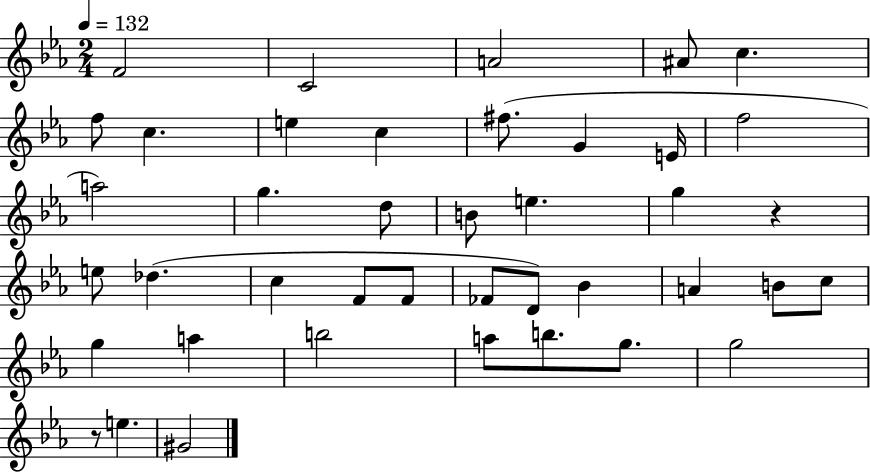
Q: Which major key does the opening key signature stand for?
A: Eb major